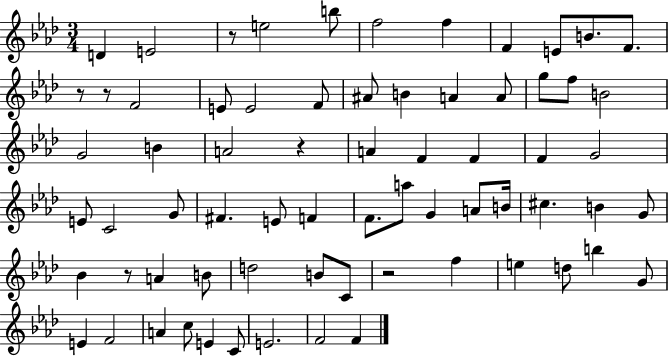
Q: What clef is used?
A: treble